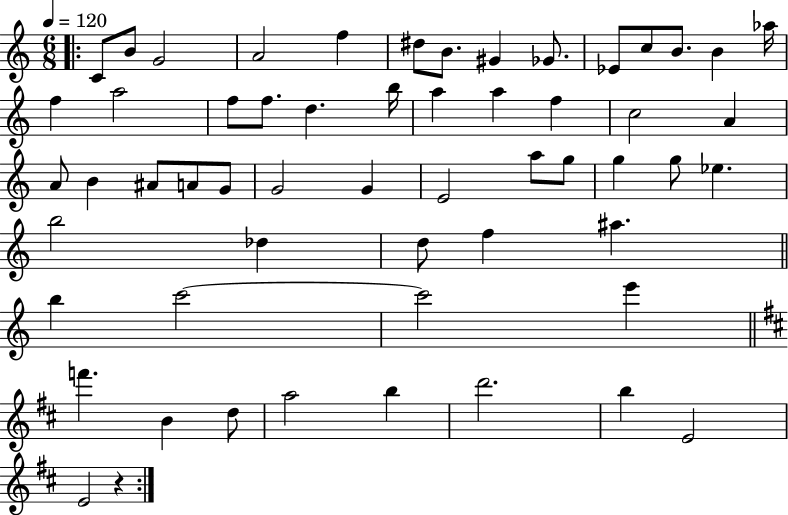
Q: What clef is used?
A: treble